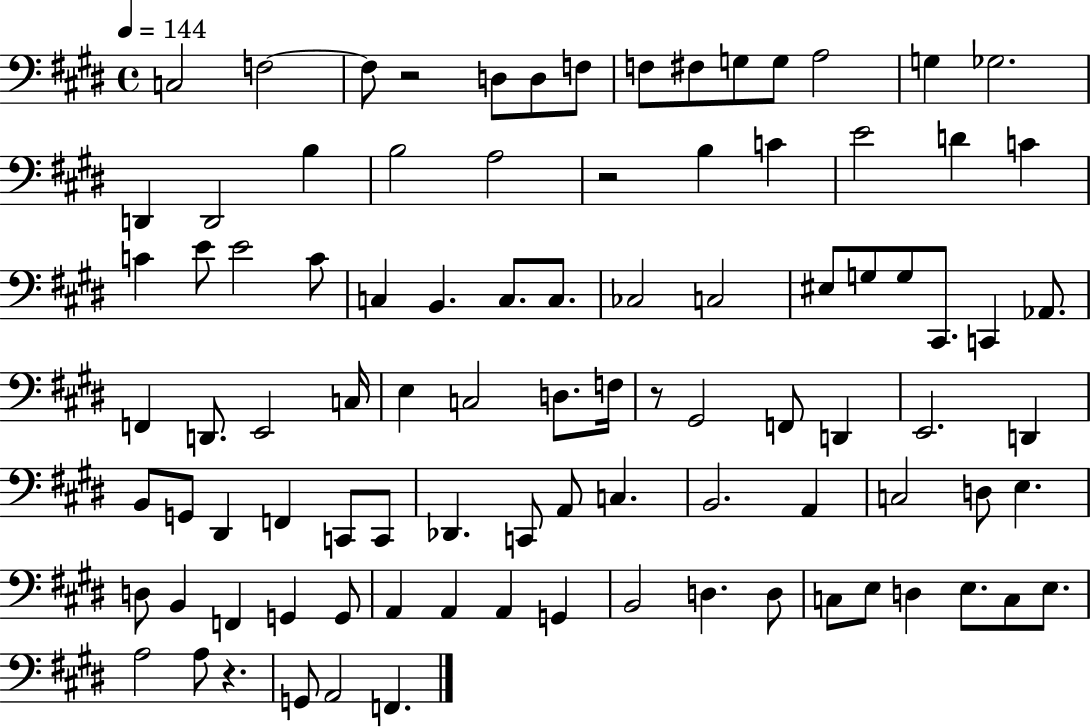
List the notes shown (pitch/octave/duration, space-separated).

C3/h F3/h F3/e R/h D3/e D3/e F3/e F3/e F#3/e G3/e G3/e A3/h G3/q Gb3/h. D2/q D2/h B3/q B3/h A3/h R/h B3/q C4/q E4/h D4/q C4/q C4/q E4/e E4/h C4/e C3/q B2/q. C3/e. C3/e. Cb3/h C3/h E#3/e G3/e G3/e C#2/e. C2/q Ab2/e. F2/q D2/e. E2/h C3/s E3/q C3/h D3/e. F3/s R/e G#2/h F2/e D2/q E2/h. D2/q B2/e G2/e D#2/q F2/q C2/e C2/e Db2/q. C2/e A2/e C3/q. B2/h. A2/q C3/h D3/e E3/q. D3/e B2/q F2/q G2/q G2/e A2/q A2/q A2/q G2/q B2/h D3/q. D3/e C3/e E3/e D3/q E3/e. C3/e E3/e. A3/h A3/e R/q. G2/e A2/h F2/q.